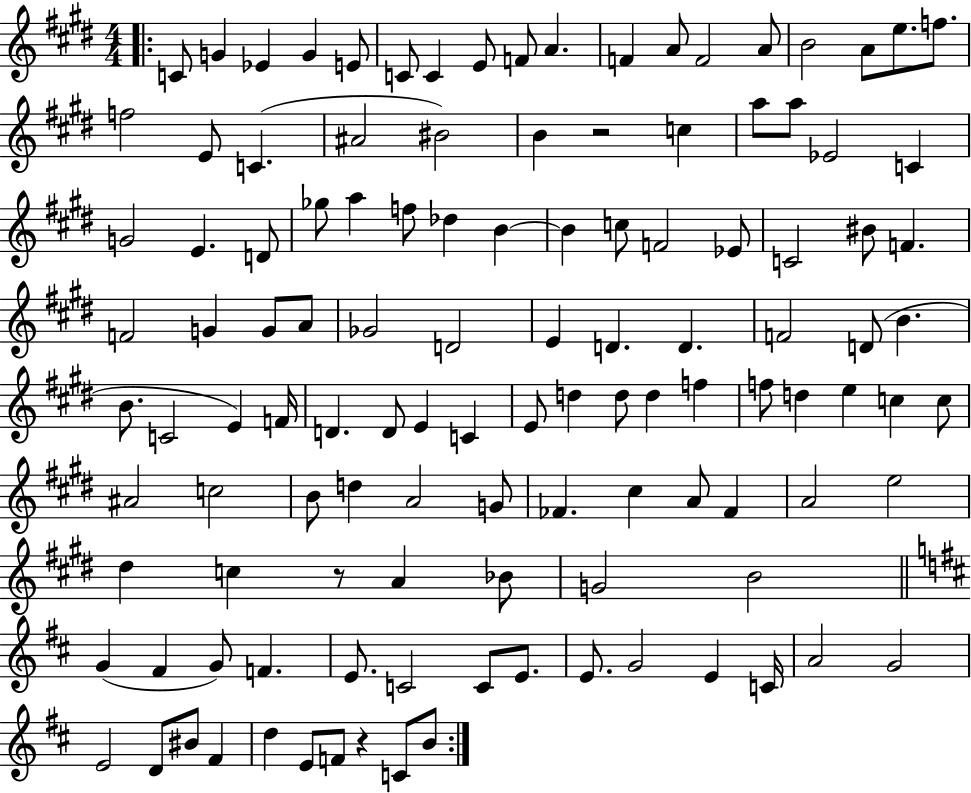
C4/e G4/q Eb4/q G4/q E4/e C4/e C4/q E4/e F4/e A4/q. F4/q A4/e F4/h A4/e B4/h A4/e E5/e. F5/e. F5/h E4/e C4/q. A#4/h B#4/h B4/q R/h C5/q A5/e A5/e Eb4/h C4/q G4/h E4/q. D4/e Gb5/e A5/q F5/e Db5/q B4/q B4/q C5/e F4/h Eb4/e C4/h B#4/e F4/q. F4/h G4/q G4/e A4/e Gb4/h D4/h E4/q D4/q. D4/q. F4/h D4/e B4/q. B4/e. C4/h E4/q F4/s D4/q. D4/e E4/q C4/q E4/e D5/q D5/e D5/q F5/q F5/e D5/q E5/q C5/q C5/e A#4/h C5/h B4/e D5/q A4/h G4/e Fb4/q. C#5/q A4/e Fb4/q A4/h E5/h D#5/q C5/q R/e A4/q Bb4/e G4/h B4/h G4/q F#4/q G4/e F4/q. E4/e. C4/h C4/e E4/e. E4/e. G4/h E4/q C4/s A4/h G4/h E4/h D4/e B#4/e F#4/q D5/q E4/e F4/e R/q C4/e B4/e